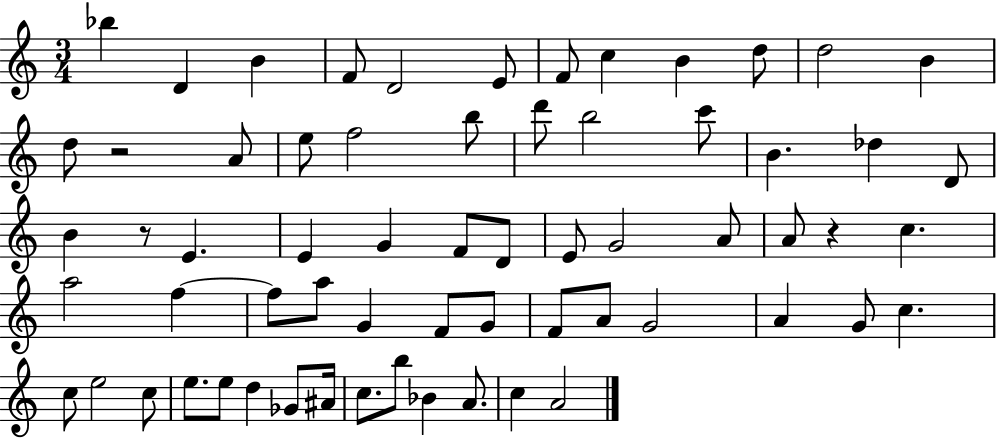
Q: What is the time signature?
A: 3/4